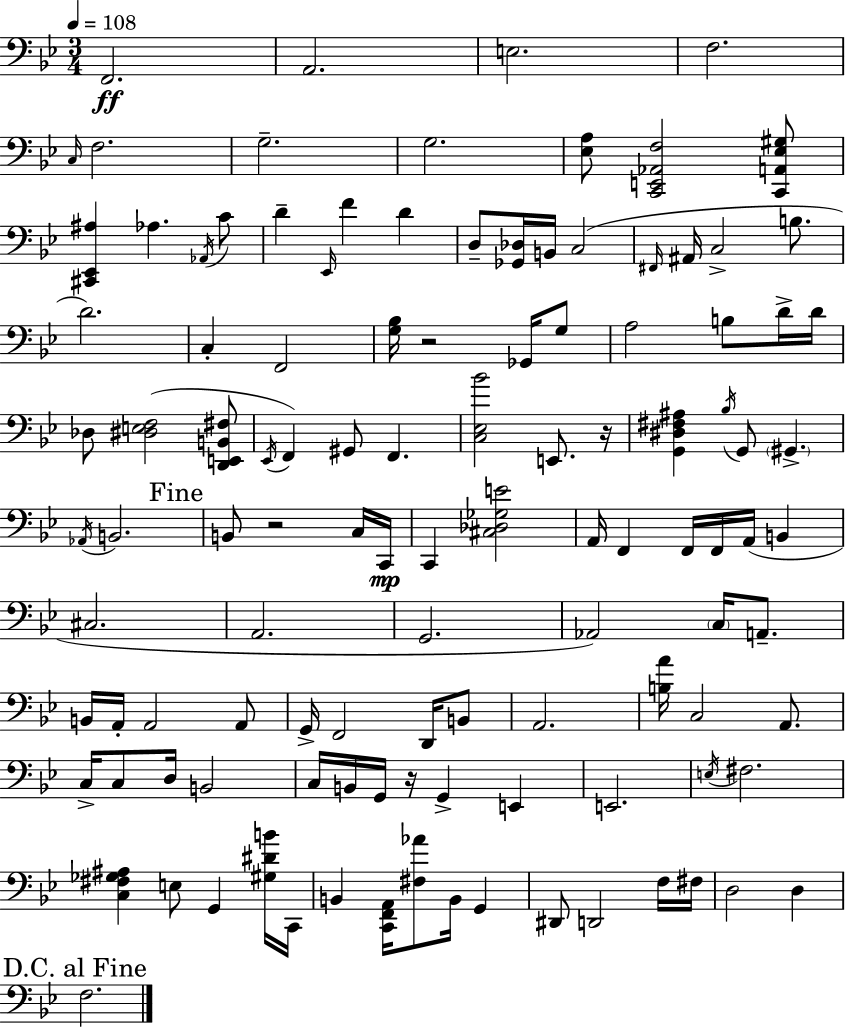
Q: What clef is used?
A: bass